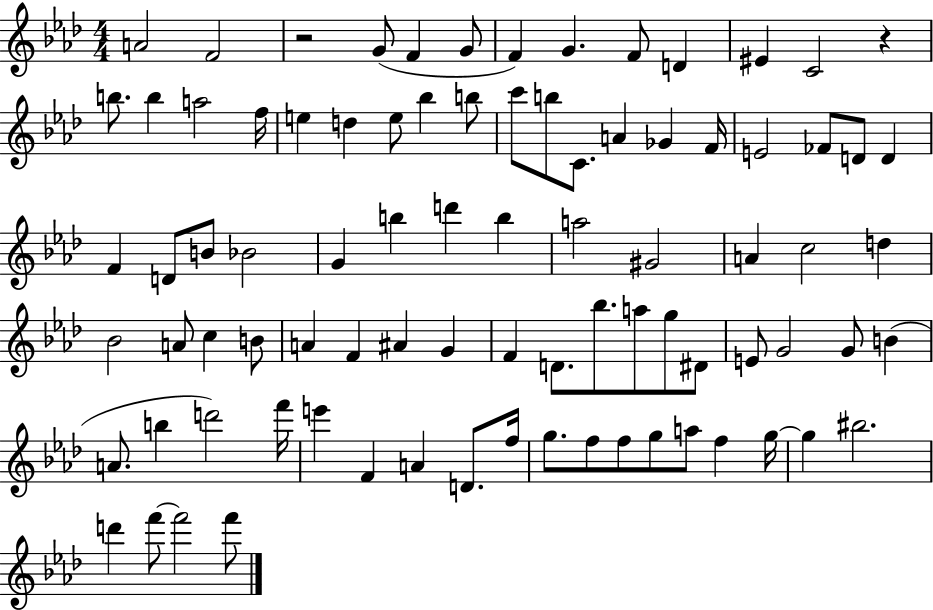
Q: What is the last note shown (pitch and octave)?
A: F6